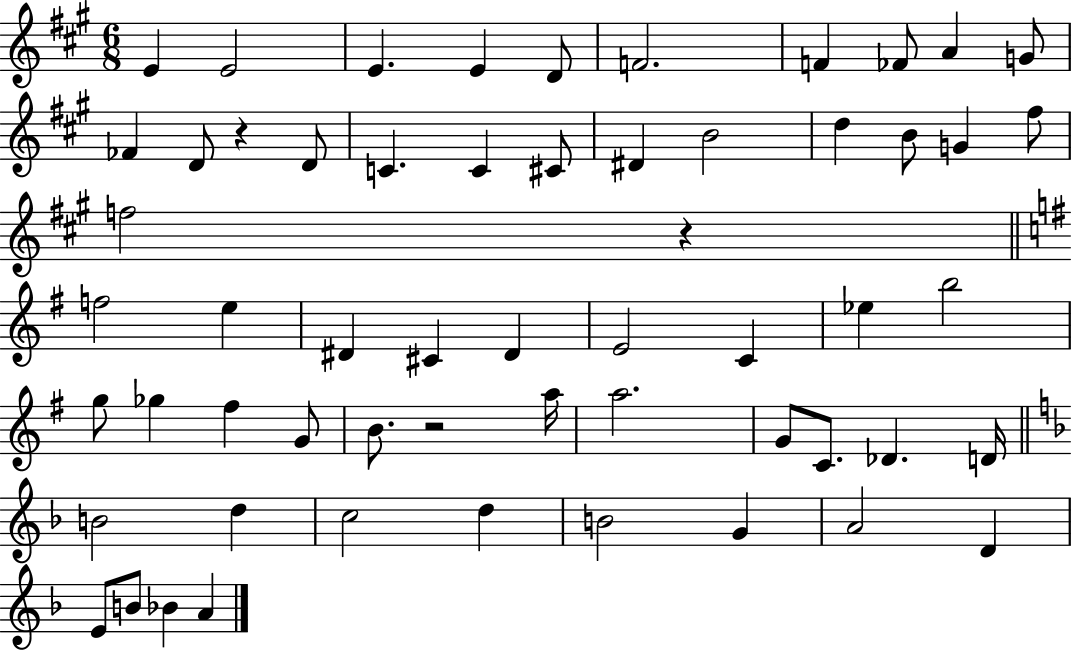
X:1
T:
M:6/8
L:1/8
K:A
E2 E4 | E3 E2 D | =F6 | =F2 _F A2 =G |
_F2 D z2 D | =C3 =C2 ^C | ^D2 B4 | d2 B =G2 f |
=f4 z2 ||
K:Em
=f4 e2 | ^D2 ^C2 ^D2 | E4 C2 | _e2 b4 |
g _g2 f2 =G | B3/2 z4 a/2 | a6 | G C3/2 _D3 =D/2 ||
K:F
=B4 d2 | c4 d2 | =B4 G2 | A4 D2 |
E =B _B2 A2 |]